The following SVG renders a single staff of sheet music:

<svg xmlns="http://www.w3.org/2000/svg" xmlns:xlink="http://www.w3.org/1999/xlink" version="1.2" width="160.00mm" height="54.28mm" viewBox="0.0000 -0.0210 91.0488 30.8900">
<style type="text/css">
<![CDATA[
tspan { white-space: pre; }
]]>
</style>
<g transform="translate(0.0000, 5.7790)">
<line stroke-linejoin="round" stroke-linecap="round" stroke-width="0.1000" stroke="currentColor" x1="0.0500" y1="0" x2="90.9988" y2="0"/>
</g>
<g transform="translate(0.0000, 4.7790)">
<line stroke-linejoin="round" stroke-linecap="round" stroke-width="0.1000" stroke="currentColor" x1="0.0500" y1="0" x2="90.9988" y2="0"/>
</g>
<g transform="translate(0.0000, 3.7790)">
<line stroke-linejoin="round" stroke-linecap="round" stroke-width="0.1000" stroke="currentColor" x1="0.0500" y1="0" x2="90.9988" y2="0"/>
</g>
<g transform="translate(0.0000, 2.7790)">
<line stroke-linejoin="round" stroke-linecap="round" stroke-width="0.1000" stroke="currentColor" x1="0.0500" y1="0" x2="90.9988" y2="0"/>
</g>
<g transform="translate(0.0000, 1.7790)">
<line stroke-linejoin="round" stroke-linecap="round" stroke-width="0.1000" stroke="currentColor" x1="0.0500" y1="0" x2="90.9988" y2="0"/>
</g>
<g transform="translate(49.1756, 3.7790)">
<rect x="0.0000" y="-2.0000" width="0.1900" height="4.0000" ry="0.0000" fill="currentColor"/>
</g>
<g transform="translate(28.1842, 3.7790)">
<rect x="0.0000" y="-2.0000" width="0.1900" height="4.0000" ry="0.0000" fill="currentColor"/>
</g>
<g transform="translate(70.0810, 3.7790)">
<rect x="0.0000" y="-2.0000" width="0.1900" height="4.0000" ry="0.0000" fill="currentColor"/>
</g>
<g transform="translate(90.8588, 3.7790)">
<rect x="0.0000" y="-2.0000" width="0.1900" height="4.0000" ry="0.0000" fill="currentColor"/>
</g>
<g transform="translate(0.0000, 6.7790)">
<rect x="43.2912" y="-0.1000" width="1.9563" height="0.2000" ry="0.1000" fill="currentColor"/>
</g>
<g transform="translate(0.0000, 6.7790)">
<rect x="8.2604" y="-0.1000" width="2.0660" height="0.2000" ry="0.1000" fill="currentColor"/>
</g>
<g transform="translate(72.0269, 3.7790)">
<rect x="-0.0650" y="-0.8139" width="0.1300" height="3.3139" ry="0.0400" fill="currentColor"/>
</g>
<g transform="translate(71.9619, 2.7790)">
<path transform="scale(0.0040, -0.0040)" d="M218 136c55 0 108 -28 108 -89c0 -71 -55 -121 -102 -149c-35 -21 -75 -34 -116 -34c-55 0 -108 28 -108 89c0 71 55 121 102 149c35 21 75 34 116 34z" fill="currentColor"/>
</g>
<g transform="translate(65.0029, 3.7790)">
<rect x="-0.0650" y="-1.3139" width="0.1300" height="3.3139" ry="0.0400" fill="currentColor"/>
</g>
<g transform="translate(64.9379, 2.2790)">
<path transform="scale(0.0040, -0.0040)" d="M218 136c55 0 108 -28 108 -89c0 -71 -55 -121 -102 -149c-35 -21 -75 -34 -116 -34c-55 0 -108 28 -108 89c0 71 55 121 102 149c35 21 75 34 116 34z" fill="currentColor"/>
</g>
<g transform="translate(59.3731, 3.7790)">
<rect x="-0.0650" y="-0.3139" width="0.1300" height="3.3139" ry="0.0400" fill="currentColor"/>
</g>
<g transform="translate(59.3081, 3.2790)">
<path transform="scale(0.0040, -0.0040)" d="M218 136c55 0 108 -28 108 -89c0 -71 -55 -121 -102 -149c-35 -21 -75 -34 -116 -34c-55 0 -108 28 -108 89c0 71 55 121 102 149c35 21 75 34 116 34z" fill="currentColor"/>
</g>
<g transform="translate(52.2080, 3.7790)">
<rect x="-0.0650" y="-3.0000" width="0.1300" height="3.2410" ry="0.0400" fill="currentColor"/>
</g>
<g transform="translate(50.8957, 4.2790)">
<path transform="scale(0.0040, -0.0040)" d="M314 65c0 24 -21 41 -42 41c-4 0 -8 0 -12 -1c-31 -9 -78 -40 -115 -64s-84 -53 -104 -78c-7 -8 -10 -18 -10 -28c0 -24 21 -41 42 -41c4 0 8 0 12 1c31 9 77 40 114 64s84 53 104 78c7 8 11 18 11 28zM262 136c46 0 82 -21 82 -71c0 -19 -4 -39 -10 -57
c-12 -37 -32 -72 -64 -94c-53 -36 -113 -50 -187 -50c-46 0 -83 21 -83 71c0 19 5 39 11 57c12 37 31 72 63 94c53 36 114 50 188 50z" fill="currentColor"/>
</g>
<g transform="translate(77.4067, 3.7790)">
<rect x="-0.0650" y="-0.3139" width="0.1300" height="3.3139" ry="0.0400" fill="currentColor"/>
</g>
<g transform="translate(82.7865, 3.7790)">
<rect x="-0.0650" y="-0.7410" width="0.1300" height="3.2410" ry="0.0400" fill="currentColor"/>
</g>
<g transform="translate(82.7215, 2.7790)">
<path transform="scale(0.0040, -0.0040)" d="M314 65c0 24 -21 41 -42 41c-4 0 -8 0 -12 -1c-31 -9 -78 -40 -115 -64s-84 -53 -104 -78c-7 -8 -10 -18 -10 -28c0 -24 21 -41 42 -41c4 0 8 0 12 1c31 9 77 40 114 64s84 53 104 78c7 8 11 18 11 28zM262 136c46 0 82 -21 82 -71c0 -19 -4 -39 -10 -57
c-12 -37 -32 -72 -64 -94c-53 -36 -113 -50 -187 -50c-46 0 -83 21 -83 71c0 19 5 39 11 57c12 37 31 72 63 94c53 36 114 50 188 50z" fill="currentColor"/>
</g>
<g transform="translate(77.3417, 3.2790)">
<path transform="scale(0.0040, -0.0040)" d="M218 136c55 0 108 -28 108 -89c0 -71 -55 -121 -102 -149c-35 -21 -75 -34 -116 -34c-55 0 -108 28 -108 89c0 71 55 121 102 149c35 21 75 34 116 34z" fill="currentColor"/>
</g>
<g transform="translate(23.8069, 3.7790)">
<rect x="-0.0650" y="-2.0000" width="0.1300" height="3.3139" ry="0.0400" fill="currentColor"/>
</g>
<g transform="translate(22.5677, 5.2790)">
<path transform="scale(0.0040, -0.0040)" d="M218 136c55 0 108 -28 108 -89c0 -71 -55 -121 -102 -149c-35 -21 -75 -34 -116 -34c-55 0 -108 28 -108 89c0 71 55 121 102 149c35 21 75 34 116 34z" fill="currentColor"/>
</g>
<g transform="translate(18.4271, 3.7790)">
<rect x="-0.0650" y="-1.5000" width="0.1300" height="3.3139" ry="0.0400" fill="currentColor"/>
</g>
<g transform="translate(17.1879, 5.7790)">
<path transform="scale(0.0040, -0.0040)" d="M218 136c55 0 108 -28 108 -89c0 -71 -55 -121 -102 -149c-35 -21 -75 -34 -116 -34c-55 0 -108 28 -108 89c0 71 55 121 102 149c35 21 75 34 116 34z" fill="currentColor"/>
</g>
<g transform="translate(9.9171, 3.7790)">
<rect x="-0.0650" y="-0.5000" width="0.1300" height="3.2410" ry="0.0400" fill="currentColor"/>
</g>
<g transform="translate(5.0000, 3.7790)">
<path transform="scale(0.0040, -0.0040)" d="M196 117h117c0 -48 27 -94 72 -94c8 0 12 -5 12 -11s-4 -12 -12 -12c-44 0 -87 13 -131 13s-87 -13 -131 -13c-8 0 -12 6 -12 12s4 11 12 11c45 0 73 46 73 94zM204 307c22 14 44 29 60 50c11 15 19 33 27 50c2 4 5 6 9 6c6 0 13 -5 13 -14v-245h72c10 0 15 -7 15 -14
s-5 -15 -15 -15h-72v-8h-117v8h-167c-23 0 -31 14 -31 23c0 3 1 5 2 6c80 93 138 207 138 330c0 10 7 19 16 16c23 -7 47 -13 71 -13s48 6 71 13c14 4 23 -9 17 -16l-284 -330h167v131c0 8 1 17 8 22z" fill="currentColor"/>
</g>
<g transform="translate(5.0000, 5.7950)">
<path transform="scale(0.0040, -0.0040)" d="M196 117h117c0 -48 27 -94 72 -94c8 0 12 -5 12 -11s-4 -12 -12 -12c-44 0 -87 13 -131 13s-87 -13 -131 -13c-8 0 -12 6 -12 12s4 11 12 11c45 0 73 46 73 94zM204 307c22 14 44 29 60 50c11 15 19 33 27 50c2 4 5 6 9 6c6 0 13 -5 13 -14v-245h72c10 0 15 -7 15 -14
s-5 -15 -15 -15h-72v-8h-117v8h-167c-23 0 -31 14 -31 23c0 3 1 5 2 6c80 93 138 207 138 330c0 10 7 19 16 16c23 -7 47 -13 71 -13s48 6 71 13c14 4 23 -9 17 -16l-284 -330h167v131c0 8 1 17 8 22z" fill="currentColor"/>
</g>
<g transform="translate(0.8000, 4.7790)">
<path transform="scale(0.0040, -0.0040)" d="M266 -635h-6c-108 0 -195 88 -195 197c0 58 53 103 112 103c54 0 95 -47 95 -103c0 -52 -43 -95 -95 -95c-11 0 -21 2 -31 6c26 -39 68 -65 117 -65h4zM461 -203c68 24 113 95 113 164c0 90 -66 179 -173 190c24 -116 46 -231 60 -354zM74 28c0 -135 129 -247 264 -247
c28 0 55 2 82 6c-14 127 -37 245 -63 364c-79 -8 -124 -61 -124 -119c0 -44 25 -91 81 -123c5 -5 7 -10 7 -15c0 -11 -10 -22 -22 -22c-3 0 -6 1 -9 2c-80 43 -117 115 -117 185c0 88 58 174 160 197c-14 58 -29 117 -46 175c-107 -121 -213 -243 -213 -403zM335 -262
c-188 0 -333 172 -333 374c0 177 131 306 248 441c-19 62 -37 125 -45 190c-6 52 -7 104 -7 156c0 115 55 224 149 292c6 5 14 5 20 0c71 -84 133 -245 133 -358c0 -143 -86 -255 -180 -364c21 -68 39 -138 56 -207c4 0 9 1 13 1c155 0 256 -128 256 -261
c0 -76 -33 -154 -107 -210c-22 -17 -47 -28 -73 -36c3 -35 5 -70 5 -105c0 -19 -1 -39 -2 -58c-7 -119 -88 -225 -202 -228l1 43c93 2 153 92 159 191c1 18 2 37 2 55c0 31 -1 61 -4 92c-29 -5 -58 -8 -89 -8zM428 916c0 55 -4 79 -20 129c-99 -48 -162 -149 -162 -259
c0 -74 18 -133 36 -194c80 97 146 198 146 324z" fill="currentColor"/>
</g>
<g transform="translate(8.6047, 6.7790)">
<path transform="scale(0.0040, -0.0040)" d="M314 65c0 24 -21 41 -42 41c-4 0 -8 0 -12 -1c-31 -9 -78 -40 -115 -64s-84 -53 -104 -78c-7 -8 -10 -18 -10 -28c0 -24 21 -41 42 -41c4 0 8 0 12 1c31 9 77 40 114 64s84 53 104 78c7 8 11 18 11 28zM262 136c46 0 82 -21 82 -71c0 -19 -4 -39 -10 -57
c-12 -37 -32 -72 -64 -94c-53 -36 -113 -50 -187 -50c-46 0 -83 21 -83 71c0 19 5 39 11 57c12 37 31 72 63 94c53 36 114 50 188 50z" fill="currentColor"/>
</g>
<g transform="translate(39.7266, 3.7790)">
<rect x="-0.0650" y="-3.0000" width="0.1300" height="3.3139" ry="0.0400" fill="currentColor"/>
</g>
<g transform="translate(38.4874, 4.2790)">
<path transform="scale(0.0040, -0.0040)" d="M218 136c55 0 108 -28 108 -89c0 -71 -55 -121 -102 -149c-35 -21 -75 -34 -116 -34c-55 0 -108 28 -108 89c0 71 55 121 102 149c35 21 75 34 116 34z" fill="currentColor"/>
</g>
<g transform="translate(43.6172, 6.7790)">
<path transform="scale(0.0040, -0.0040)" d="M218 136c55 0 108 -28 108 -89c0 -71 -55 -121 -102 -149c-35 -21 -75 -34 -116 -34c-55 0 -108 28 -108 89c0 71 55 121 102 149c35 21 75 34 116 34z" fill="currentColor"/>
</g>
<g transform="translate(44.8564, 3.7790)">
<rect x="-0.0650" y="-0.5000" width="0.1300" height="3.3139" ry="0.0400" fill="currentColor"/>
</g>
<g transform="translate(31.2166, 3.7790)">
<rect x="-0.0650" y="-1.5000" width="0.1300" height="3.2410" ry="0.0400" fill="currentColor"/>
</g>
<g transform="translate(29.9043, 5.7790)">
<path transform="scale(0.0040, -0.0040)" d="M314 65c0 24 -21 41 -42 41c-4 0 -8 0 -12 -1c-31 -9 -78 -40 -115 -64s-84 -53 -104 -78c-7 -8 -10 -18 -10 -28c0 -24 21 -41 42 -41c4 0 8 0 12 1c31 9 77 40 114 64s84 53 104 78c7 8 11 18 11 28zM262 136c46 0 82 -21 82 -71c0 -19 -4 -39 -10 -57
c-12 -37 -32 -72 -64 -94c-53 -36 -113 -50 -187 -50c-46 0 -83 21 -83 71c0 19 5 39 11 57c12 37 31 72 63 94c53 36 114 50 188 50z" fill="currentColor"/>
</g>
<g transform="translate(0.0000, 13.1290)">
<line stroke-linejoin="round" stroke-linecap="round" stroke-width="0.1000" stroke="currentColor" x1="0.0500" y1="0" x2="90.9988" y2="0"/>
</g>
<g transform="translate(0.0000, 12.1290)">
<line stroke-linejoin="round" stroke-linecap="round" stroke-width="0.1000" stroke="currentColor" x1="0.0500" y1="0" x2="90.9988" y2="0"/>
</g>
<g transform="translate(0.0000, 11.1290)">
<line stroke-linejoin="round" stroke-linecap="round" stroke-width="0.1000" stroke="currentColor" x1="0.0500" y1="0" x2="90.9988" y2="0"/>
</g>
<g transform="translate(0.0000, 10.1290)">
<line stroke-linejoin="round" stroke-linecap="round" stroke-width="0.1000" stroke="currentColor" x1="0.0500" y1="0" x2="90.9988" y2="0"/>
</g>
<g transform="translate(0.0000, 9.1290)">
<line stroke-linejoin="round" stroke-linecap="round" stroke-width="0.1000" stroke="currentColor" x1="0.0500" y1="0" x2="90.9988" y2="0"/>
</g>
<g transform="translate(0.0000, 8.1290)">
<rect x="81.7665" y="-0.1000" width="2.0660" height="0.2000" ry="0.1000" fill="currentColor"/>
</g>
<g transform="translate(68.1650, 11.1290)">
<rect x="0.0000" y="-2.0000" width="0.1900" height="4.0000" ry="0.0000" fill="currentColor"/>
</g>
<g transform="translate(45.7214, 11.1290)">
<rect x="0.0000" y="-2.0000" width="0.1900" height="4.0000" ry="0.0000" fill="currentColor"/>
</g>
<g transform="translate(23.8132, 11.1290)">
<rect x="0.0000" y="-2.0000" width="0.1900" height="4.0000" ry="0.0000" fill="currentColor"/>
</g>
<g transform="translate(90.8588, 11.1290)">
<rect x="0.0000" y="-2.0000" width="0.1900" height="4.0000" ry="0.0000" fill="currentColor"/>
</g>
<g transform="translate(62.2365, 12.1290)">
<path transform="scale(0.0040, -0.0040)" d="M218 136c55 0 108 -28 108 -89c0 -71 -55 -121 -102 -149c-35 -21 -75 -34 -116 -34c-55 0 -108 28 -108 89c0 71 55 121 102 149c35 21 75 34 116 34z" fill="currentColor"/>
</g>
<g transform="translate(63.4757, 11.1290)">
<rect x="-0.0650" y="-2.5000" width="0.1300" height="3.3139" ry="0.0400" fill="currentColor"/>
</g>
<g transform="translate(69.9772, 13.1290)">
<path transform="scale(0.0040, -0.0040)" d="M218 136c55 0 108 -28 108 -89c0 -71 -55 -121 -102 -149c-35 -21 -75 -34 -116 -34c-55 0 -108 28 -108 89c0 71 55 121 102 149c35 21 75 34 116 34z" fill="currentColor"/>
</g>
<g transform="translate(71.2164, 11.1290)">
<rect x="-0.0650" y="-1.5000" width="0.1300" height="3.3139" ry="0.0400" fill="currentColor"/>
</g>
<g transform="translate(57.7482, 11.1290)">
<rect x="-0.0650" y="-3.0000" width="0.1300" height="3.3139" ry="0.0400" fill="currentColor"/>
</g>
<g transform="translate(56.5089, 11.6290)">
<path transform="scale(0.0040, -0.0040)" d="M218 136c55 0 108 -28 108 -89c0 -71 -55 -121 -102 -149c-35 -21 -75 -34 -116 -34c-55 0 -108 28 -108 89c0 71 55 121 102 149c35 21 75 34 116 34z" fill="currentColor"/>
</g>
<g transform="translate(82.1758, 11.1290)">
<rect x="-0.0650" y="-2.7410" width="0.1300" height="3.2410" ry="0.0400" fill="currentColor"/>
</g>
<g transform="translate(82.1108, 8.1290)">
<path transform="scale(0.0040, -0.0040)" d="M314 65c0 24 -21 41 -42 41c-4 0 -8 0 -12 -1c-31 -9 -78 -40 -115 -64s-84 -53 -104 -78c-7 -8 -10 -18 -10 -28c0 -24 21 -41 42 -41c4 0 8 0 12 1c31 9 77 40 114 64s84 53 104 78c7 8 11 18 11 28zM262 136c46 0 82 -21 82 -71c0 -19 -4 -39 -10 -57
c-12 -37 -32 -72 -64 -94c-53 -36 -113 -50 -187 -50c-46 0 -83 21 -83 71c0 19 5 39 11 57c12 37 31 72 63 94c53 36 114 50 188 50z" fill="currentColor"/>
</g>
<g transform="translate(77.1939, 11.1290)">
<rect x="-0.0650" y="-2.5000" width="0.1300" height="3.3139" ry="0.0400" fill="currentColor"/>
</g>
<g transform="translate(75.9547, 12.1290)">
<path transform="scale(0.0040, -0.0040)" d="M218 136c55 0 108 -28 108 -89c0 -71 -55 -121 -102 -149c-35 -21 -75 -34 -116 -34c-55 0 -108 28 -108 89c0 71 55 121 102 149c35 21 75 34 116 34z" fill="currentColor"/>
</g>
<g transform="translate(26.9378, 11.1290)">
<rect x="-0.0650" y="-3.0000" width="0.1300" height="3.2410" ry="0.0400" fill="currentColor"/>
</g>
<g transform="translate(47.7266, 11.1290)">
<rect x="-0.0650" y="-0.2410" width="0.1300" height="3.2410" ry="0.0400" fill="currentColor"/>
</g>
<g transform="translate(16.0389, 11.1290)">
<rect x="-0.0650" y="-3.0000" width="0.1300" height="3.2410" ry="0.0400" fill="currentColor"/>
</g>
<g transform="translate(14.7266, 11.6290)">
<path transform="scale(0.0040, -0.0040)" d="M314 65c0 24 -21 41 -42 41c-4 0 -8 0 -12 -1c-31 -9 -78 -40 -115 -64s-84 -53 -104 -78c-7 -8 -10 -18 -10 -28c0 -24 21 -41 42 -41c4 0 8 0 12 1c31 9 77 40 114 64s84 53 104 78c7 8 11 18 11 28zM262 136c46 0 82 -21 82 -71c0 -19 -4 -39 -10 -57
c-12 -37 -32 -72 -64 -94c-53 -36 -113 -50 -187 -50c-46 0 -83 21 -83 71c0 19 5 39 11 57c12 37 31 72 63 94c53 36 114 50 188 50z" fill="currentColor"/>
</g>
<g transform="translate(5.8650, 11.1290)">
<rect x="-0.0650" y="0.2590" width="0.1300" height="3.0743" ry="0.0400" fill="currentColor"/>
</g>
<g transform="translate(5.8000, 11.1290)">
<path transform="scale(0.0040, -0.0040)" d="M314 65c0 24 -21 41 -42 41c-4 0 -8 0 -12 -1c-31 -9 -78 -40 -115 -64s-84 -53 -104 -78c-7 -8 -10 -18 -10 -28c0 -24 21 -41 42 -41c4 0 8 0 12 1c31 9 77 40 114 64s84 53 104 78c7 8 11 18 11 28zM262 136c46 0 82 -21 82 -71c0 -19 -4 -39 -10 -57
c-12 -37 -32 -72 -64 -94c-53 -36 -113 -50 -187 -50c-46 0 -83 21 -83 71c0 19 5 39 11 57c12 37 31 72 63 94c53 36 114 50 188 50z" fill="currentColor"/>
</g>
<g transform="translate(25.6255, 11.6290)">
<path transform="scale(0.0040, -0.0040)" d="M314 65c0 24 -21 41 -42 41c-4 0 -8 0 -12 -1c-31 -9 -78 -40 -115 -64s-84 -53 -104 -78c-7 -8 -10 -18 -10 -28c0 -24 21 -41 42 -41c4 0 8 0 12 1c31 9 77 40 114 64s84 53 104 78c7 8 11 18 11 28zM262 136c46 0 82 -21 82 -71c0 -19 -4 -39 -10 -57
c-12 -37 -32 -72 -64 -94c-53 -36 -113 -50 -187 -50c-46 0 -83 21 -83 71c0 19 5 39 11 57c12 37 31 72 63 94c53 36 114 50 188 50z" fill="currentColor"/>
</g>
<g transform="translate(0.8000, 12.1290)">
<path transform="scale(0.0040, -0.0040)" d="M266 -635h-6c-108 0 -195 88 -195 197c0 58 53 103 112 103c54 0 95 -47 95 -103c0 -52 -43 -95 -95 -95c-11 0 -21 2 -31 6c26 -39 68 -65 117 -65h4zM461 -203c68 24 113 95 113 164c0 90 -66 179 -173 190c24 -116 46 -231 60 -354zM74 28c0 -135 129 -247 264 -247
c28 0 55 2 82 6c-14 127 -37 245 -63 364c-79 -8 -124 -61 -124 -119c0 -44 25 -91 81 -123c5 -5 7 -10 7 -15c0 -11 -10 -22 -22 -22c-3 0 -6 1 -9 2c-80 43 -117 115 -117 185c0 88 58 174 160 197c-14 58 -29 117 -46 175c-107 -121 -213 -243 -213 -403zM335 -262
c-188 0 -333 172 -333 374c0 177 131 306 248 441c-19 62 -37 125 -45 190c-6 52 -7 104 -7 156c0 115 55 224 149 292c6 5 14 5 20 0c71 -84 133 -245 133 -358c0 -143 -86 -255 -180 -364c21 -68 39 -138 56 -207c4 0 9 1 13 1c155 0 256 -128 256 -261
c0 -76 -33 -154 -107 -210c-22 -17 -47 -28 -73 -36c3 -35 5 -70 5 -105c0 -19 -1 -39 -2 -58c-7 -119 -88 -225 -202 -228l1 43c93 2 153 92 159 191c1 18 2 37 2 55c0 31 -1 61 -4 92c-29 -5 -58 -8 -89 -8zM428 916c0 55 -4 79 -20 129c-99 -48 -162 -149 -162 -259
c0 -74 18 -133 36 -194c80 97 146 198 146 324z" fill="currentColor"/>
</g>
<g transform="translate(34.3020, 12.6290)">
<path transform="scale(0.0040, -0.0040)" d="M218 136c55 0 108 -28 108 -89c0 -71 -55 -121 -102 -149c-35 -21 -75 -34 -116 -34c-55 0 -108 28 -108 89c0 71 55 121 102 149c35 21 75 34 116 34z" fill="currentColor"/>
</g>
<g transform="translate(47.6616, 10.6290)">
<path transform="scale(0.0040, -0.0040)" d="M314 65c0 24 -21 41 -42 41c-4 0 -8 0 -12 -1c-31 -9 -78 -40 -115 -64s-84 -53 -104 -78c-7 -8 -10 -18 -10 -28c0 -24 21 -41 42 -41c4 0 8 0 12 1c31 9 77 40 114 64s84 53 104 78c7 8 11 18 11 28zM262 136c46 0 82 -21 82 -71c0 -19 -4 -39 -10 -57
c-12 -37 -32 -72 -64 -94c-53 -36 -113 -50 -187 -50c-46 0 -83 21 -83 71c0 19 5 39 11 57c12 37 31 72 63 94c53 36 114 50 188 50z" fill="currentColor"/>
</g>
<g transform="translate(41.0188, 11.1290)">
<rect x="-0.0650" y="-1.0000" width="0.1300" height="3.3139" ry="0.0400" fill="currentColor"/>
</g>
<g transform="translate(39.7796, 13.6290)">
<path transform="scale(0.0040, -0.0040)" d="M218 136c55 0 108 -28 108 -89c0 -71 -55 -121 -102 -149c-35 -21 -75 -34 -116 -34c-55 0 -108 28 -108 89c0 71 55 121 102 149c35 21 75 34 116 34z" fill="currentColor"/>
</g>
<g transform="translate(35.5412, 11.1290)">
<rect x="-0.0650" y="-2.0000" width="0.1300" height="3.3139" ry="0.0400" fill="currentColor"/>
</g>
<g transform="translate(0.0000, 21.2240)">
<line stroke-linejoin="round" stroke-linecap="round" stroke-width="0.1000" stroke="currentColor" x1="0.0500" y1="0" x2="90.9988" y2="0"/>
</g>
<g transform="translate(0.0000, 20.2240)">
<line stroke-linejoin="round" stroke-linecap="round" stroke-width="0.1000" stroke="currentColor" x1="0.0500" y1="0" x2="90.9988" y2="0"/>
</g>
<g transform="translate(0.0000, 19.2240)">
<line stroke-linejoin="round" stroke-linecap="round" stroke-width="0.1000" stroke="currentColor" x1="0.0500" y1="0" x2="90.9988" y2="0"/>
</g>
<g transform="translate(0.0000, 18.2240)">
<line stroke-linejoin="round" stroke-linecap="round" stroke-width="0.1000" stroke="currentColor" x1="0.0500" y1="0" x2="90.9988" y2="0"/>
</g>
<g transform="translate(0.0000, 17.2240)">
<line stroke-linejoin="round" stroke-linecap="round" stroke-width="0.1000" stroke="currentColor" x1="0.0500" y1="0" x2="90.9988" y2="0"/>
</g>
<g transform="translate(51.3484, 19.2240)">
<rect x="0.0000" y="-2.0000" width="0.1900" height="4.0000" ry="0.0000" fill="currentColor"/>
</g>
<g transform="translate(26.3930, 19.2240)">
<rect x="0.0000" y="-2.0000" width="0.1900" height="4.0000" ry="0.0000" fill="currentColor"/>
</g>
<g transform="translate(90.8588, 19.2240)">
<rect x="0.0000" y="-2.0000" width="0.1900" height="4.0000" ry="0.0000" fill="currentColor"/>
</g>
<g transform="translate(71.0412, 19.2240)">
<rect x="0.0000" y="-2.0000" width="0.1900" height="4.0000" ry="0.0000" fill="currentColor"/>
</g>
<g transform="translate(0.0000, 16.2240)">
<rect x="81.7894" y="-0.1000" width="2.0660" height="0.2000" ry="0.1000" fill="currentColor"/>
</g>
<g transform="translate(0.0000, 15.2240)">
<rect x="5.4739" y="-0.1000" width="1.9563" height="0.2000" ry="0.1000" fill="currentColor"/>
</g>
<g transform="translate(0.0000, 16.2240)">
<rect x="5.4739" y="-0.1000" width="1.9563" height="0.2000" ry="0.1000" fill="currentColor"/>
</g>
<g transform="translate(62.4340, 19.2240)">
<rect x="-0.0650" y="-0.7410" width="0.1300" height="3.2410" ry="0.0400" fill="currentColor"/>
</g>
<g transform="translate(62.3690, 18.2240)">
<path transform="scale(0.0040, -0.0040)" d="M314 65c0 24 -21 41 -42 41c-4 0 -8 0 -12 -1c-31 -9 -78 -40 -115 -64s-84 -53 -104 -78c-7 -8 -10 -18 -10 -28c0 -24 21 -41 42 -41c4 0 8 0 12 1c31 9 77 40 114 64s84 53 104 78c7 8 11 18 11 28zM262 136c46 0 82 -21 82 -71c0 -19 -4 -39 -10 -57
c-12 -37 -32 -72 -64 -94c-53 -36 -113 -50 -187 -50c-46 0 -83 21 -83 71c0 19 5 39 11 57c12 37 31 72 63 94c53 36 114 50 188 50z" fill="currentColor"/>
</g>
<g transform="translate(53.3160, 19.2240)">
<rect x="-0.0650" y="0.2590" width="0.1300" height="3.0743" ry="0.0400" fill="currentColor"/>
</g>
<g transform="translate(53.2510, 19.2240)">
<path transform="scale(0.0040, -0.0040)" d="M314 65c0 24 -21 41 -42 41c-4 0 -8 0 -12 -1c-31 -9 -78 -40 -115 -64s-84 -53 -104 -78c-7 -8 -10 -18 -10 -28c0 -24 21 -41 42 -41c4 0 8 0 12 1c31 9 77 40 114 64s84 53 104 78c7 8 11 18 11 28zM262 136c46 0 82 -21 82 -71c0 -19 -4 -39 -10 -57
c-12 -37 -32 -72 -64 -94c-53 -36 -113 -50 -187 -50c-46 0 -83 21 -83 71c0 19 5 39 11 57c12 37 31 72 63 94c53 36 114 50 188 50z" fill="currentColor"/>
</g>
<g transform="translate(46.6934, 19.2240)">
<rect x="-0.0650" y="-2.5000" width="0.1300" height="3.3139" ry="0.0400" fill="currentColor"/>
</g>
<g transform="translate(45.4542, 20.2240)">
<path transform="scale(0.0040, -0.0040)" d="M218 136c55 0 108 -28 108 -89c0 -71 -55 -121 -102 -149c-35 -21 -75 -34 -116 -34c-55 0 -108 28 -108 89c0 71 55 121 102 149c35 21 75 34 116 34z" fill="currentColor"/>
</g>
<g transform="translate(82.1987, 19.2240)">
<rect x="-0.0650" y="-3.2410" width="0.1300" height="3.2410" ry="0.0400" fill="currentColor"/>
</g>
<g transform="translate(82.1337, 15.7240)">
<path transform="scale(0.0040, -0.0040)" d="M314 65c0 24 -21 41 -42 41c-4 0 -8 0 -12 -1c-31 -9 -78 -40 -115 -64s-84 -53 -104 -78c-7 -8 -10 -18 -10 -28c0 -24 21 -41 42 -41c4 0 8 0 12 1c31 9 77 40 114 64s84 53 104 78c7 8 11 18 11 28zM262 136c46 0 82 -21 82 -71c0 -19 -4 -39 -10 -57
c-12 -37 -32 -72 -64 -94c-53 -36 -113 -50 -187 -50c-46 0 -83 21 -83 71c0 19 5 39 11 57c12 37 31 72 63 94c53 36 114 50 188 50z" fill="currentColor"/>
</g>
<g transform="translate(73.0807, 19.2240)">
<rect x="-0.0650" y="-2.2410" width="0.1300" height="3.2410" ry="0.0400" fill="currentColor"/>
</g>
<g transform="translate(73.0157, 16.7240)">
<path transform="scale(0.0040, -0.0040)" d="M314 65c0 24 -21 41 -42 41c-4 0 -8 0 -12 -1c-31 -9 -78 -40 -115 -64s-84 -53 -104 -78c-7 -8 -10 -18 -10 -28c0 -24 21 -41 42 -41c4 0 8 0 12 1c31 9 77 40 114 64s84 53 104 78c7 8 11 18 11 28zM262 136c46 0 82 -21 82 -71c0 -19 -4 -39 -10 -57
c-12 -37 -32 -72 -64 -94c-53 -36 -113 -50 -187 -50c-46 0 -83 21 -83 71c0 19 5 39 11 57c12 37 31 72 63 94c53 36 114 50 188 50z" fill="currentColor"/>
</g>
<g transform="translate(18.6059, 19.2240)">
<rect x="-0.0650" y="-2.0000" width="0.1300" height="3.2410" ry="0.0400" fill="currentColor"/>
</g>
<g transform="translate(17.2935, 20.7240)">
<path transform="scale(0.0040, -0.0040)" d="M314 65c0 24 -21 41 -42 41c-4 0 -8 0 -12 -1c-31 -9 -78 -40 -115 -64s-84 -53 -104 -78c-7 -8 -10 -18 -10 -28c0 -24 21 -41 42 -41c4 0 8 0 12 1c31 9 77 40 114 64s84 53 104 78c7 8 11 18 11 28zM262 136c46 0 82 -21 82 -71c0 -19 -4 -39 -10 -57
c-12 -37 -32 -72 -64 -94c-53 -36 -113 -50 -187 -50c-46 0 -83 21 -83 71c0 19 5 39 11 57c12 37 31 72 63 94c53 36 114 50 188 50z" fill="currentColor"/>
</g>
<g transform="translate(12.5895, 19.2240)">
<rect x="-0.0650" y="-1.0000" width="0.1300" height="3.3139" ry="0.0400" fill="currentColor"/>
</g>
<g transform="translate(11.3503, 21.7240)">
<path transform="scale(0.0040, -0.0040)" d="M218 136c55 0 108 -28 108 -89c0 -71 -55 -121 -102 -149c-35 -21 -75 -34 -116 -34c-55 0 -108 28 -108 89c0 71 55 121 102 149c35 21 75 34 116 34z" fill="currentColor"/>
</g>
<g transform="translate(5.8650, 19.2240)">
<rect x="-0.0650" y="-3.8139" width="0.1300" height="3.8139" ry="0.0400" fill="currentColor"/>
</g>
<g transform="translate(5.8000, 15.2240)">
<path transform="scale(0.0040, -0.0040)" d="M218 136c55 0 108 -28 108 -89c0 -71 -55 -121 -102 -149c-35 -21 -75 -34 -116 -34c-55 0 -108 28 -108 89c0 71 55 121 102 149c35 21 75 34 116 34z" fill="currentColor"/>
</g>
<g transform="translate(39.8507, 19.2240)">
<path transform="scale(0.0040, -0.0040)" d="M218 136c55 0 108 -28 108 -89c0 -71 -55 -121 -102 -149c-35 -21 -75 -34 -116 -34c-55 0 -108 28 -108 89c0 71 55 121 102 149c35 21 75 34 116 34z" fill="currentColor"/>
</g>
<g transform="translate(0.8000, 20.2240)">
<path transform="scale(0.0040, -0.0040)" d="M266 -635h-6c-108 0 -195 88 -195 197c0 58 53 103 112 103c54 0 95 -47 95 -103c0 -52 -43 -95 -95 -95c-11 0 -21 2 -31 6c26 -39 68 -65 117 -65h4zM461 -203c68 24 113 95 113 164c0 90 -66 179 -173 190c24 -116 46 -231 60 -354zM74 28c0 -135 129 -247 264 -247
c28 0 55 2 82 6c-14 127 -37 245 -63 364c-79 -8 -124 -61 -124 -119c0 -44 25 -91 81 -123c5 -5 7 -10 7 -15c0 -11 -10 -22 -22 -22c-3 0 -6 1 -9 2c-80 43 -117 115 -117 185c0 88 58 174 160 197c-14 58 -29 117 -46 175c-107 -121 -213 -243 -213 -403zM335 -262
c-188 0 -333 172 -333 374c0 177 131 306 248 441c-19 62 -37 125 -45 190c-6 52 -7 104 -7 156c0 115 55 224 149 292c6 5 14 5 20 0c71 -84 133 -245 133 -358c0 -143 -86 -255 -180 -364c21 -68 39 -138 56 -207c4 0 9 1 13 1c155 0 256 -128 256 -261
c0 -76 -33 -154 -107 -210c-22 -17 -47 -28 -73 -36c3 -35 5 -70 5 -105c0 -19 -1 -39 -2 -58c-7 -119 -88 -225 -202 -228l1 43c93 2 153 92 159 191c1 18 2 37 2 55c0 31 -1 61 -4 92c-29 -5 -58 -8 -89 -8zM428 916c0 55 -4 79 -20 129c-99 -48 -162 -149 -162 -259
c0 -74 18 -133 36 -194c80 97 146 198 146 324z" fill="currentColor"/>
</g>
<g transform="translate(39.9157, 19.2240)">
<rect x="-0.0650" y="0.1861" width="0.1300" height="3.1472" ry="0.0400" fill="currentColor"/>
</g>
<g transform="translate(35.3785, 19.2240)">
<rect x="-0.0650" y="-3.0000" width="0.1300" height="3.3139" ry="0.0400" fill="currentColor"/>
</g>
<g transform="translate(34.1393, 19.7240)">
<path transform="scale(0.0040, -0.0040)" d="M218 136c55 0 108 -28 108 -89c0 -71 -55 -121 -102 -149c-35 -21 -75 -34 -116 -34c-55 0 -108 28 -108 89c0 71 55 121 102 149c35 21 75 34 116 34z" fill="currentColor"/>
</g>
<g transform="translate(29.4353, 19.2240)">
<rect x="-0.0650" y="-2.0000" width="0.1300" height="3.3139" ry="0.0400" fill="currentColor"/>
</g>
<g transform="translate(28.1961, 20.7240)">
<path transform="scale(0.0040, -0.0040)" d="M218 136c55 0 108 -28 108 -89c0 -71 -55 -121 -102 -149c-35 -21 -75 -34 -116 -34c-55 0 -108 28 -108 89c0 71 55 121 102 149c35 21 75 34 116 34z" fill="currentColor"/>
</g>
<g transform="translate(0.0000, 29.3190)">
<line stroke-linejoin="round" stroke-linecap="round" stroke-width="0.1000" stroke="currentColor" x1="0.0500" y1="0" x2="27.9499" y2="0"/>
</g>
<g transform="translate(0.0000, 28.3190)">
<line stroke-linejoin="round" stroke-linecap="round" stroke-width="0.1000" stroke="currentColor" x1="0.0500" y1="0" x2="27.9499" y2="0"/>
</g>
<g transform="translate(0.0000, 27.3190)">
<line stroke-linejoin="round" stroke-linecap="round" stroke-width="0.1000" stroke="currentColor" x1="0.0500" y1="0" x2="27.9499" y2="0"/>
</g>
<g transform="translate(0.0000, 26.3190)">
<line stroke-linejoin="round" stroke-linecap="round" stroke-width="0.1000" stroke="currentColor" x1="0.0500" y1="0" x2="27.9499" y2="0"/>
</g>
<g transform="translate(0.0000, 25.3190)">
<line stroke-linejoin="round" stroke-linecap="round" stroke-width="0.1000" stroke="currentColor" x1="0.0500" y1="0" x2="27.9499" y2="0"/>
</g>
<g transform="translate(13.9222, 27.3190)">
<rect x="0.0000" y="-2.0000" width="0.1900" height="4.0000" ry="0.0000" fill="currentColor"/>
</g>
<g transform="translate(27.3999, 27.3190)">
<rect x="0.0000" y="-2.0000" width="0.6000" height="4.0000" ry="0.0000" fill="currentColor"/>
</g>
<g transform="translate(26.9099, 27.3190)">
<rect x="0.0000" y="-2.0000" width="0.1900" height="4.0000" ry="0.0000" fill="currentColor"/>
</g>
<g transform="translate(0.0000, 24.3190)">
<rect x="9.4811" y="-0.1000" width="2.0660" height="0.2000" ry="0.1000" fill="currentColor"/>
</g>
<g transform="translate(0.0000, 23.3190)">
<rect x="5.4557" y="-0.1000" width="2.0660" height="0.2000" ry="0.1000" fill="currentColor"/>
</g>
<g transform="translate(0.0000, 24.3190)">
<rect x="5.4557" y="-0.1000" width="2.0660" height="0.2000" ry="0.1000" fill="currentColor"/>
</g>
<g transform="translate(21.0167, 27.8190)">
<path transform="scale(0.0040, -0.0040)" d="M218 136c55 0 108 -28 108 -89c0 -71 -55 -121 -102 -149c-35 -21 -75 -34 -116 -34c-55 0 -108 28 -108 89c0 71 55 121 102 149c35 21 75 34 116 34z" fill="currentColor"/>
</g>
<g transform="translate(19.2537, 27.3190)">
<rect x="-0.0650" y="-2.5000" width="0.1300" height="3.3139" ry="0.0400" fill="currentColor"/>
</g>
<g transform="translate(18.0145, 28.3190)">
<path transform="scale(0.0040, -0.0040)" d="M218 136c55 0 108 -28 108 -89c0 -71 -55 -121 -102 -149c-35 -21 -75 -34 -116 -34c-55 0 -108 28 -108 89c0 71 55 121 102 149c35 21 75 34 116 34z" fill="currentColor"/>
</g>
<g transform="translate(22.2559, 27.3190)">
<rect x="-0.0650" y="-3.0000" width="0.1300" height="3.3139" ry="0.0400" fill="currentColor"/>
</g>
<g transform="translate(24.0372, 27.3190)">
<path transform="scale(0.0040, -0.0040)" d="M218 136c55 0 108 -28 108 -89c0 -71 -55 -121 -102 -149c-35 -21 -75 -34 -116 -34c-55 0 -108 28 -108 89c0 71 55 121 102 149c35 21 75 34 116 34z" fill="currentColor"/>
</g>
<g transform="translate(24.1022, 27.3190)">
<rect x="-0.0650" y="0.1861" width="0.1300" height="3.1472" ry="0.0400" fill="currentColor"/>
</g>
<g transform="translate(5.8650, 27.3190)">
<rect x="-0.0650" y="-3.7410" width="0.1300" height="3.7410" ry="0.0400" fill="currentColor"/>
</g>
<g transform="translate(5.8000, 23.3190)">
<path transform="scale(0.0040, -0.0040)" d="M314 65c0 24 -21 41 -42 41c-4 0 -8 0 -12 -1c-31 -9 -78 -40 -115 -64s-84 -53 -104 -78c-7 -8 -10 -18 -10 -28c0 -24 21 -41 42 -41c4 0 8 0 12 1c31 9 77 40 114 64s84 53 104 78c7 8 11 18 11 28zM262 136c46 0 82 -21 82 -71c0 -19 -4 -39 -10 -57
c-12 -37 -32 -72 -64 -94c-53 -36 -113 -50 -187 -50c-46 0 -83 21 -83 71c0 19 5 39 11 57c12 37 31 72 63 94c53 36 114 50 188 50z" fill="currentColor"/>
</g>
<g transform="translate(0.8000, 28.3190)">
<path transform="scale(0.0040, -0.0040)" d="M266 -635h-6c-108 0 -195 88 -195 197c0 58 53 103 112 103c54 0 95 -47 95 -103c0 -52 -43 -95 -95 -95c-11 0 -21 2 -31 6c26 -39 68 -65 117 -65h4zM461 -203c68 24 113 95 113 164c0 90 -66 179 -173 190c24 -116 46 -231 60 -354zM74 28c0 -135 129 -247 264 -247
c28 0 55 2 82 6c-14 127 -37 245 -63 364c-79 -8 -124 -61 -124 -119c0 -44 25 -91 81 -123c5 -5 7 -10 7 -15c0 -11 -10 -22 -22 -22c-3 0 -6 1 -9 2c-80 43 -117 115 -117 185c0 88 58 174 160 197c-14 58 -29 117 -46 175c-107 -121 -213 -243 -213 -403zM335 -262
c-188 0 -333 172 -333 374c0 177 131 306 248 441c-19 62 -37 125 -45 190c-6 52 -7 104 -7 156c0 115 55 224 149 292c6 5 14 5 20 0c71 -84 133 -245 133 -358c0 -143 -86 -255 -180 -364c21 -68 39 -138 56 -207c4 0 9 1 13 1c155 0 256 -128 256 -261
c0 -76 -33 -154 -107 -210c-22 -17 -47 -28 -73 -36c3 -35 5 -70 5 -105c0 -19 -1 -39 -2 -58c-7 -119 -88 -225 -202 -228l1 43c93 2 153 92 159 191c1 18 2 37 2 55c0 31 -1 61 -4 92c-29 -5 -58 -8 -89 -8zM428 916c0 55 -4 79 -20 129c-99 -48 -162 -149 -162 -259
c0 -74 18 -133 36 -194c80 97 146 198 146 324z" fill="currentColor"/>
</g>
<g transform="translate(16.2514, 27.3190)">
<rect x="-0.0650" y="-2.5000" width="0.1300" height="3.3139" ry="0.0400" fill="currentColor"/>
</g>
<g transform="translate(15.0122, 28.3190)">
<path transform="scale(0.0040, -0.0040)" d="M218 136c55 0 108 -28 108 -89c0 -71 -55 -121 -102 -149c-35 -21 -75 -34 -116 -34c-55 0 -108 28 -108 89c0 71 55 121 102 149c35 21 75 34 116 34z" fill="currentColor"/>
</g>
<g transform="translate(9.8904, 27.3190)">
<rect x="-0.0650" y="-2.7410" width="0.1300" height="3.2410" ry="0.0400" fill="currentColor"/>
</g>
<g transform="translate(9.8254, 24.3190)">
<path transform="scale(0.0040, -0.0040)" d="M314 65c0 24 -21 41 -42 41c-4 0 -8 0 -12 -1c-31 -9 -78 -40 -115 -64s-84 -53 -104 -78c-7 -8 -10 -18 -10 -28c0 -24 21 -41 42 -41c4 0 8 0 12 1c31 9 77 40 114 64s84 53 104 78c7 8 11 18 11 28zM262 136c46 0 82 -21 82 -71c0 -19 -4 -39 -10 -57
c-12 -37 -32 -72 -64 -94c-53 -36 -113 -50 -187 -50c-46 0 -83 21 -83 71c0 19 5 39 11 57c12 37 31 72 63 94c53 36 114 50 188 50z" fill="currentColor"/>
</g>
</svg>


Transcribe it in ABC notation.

X:1
T:
M:4/4
L:1/8
K:C
C4 E2 F2 | E4 A2 C2 | A4 c2 e2 | d2 c2 d4 |
B4 A4 | A4 F2 D2 | c4 A2 G2 | E2 G2 a4 |
c'2 D2 F4 | F2 A2 B2 G2 | B4 d4 | g4 b4 |
c'4 a4 | G2 G2 A2 B2 |]